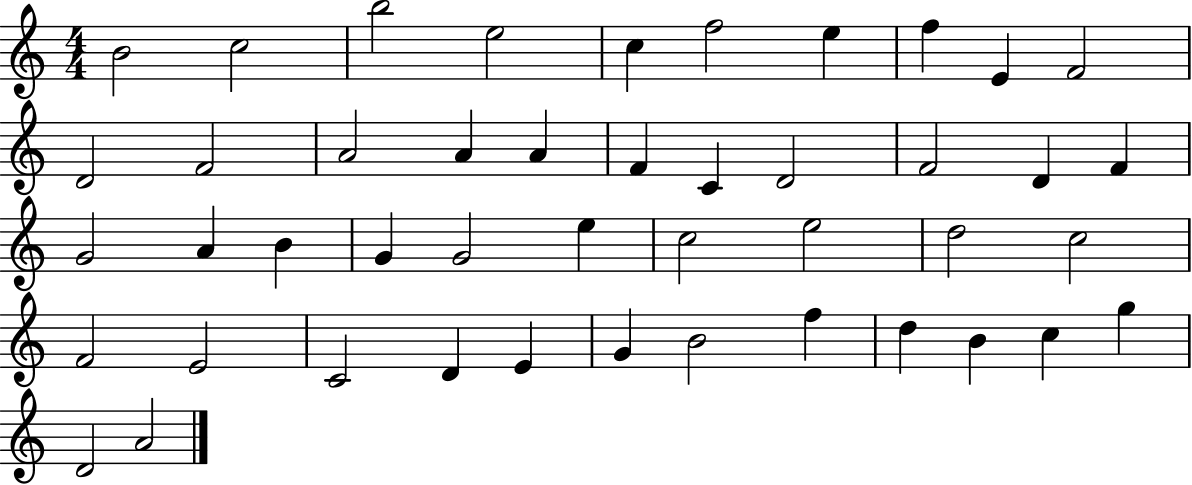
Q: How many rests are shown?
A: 0